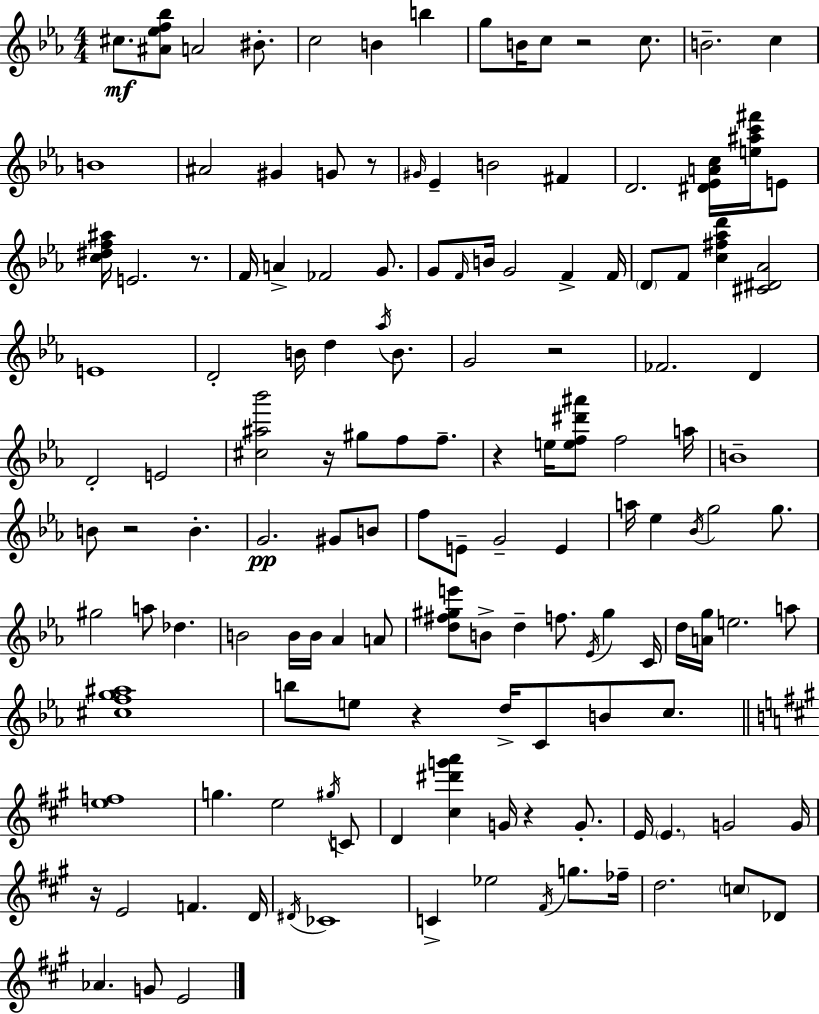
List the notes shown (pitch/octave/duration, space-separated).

C#5/e. [A#4,Eb5,F5,Bb5]/e A4/h B#4/e. C5/h B4/q B5/q G5/e B4/s C5/e R/h C5/e. B4/h. C5/q B4/w A#4/h G#4/q G4/e R/e {G#4/s} Eb4/q B4/h F#4/q D4/h. [D#4,Eb4,A4,C5]/s [E5,A#5,C6,F#6]/s E4/e [C5,D#5,F5,A#5]/s E4/h. R/e. F4/s A4/q Fb4/h G4/e. G4/e {F4/s} B4/s G4/h F4/q F4/s D4/e F4/e [C5,F#5,Ab5,D6]/q [C#4,D#4,Ab4]/h E4/w D4/h B4/s D5/q {Ab5/s} B4/e. G4/h R/h Fb4/h. D4/q D4/h E4/h [C#5,A#5,Bb6]/h R/s G#5/e F5/e F5/e. R/q E5/s [E5,F5,D#6,A#6]/e F5/h A5/s B4/w B4/e R/h B4/q. G4/h. G#4/e B4/e F5/e E4/e G4/h E4/q A5/s Eb5/q {Bb4/s} G5/h G5/e. G#5/h A5/e Db5/q. B4/h B4/s B4/s Ab4/q A4/e [D5,F#5,G#5,E6]/e B4/e D5/q F5/e. {Eb4/s} G#5/q C4/s D5/s [A4,G5]/s E5/h. A5/e [C#5,F5,G5,A#5]/w B5/e E5/e R/q D5/s C4/e B4/e C5/e. [E5,F5]/w G5/q. E5/h {G#5/s} C4/e D4/q [C#5,D#6,G6,A6]/q G4/s R/q G4/e. E4/s E4/q. G4/h G4/s R/s E4/h F4/q. D4/s {D#4/s} Cb4/w C4/q Eb5/h {F#4/s} G5/e. Fb5/s D5/h. C5/e Db4/e Ab4/q. G4/e E4/h